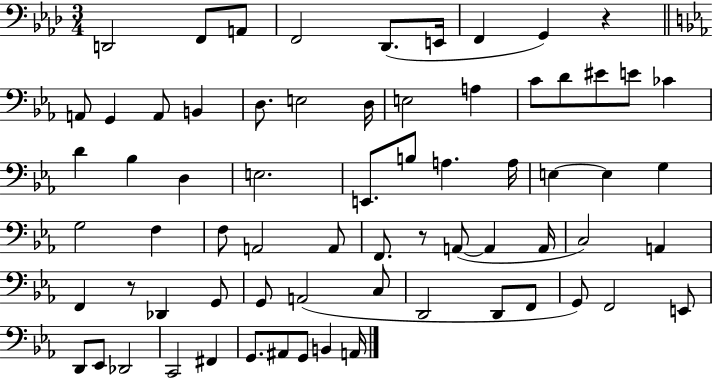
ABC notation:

X:1
T:
M:3/4
L:1/8
K:Ab clef=bass
=D,,4 F,, =A,, | F,,4 (D,,3/2 =E,,/2 | F,,2 G,,2) z2 ||
K:Eb clef=bass
=A,, G,,2 =A,, =B,,2 | D,3/2 =E,4 D,/2 | =E,4 =A,2 | C D ^E =E _C2 |
D2 B,2 D,2 | =E,6 | =E,,3/2 =B, =A,3 =A,/2 | =E,2- =E,2 G,2 |
G,4 F,2 | F, =A,,4 =A,, | F,,3/2 z (=A,,- =A,,2 =A,,/2 | C,4) =A,,2 |
F,,2 z _D,,2 G,, | G,, (=A,,4 C, | D,,4 D,, F,, | G,,) F,,4 =E,, |
D,, E,, _D,,4 | C,,4 ^F,,2 | G,,3/2 ^A,, G,, =B,,2 =A,,/2 |]